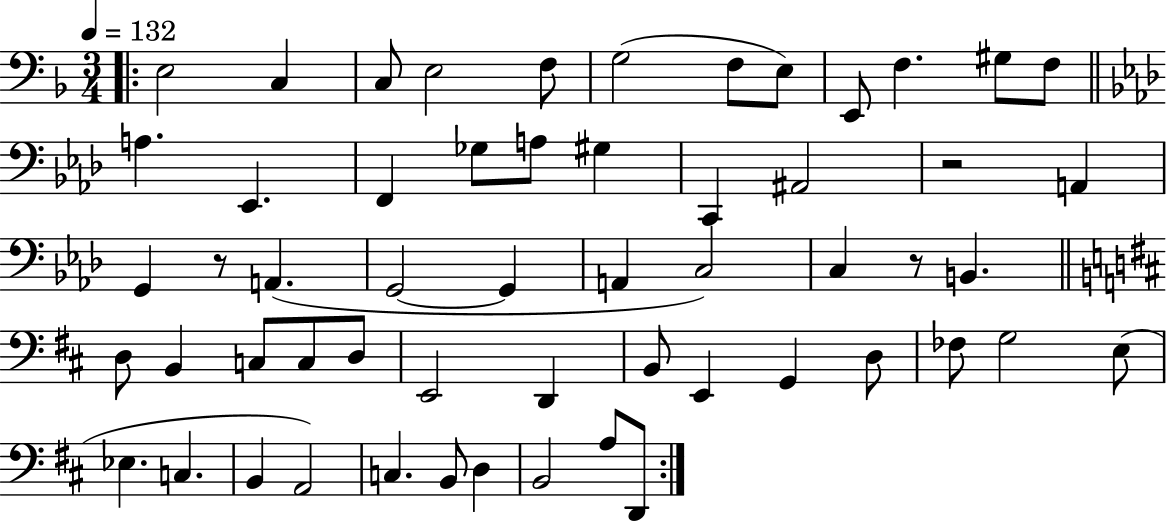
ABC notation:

X:1
T:
M:3/4
L:1/8
Q:1/4=132
K:F clef=bass
|: E,4 C,2 | C, E,4 F, | (G,4 F, E,) | E,, F,3 ^G, F, ||
K:Fm clef=bass
=A,3 E,,3 | F,,2 _G, =A, ^G,2 | C,,2 ^A,,4 | z4 =A,,2 |
G,,2 z (=A,,3 | G,,4- G,,2 | =A,,2 C,4) | C,2 z =B,,3 ||
K:D clef=bass
D, B,,2 =C, =C, D, | E,,4 D,,2 | B,, E,,2 G,,2 D, | _F, G,4 (E, |
_E,3 =C,3 | B,,2 A,,4) | =C,3 B,, D,2 | B,,4 A, D,, :|